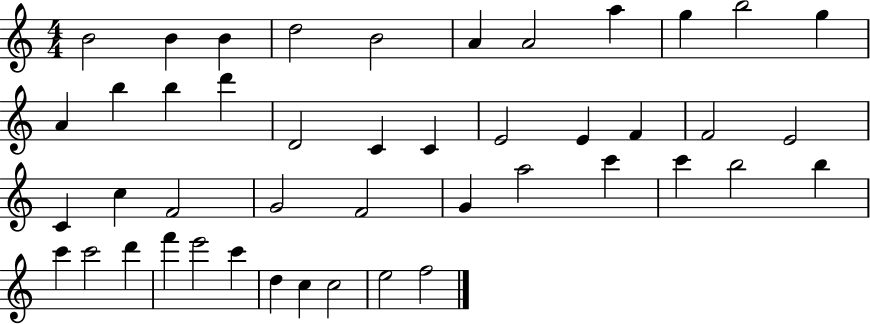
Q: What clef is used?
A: treble